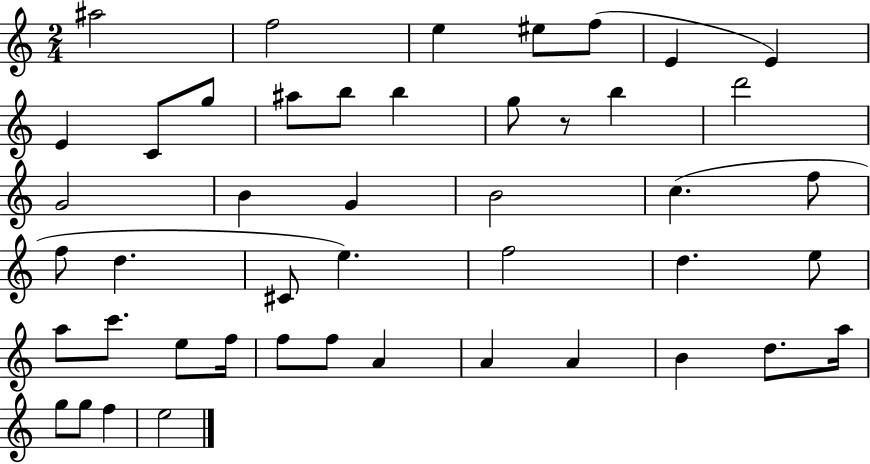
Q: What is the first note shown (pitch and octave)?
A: A#5